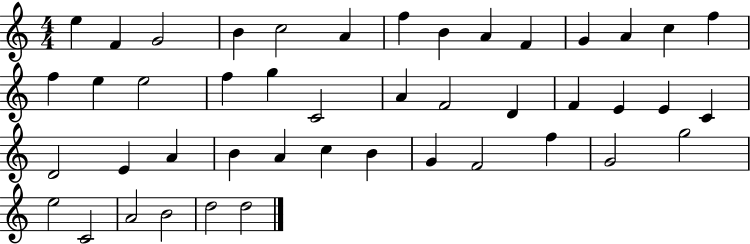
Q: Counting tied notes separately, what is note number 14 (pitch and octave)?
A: F5